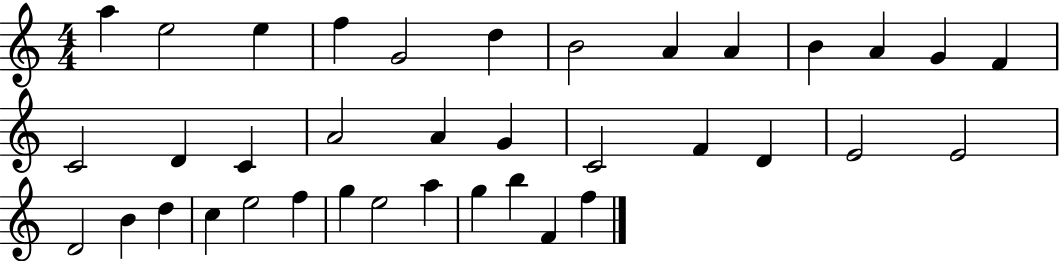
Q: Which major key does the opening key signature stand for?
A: C major